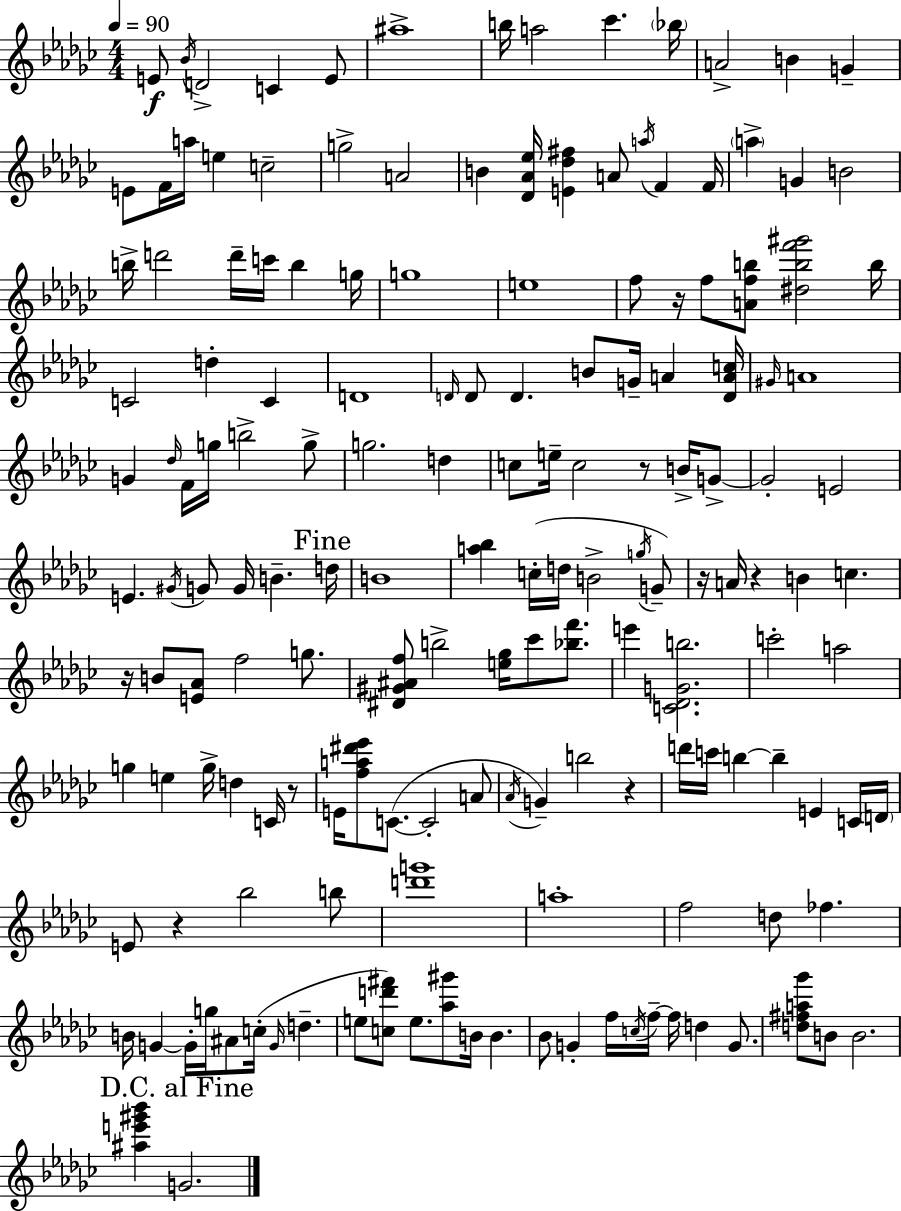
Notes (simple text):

E4/e {Bb4/s} D4/h C4/q E4/e A#5/w B5/s A5/h Cb6/q. Bb5/s A4/h B4/q G4/q E4/e F4/s A5/s E5/q C5/h G5/h A4/h B4/q [Db4,Ab4,Eb5]/s [E4,Db5,F#5]/q A4/e {A5/s} F4/q F4/s A5/q G4/q B4/h B5/s D6/h D6/s C6/s B5/q G5/s G5/w E5/w F5/e R/s F5/e [A4,F5,B5]/e [D#5,B5,F6,G#6]/h B5/s C4/h D5/q C4/q D4/w {D4/s} D4/e D4/q. B4/e G4/s A4/q [D4,A4,C5]/s {G#4/s} A4/w G4/q {Db5/s} F4/s G5/s B5/h G5/e G5/h. D5/q C5/e E5/s C5/h R/e B4/s G4/e G4/h E4/h E4/q. {G#4/s} G4/e G4/s B4/q. D5/s B4/w [A5,Bb5]/q C5/s D5/s B4/h {G5/s} G4/e R/s A4/s R/q B4/q C5/q. R/s B4/e [E4,Ab4]/e F5/h G5/e. [D#4,G#4,A#4,F5]/e B5/h [E5,Gb5]/s Cb6/e [Bb5,F6]/e. E6/q [C4,Db4,G4,B5]/h. C6/h A5/h G5/q E5/q G5/s D5/q C4/s R/e E4/s [F5,A5,D#6,Eb6]/e C4/e. C4/h A4/e {Ab4/s} G4/q B5/h R/q D6/s C6/s B5/q B5/q E4/q C4/s D4/s E4/e R/q Bb5/h B5/e [D6,G6]/w A5/w F5/h D5/e Fb5/q. B4/s G4/q G4/s G5/s A#4/e C5/s {G4/s} D5/q. E5/e [C5,D6,F#6]/e E5/e. [Ab5,G#6]/e B4/s B4/q. Bb4/e G4/q F5/s {C5/s} F5/s F5/s D5/q G4/e. [D5,F#5,A5,Gb6]/e B4/e B4/h. [A#5,E6,G#6,Bb6]/q G4/h.